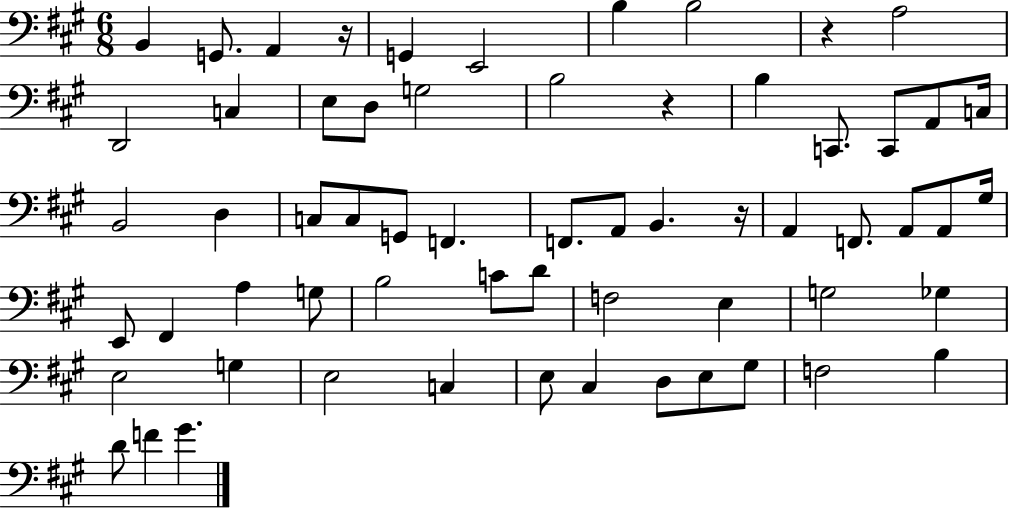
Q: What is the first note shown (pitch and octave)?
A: B2